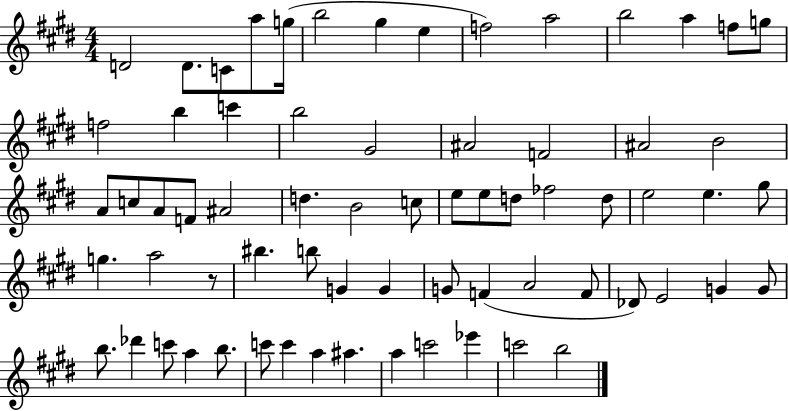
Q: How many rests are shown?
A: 1